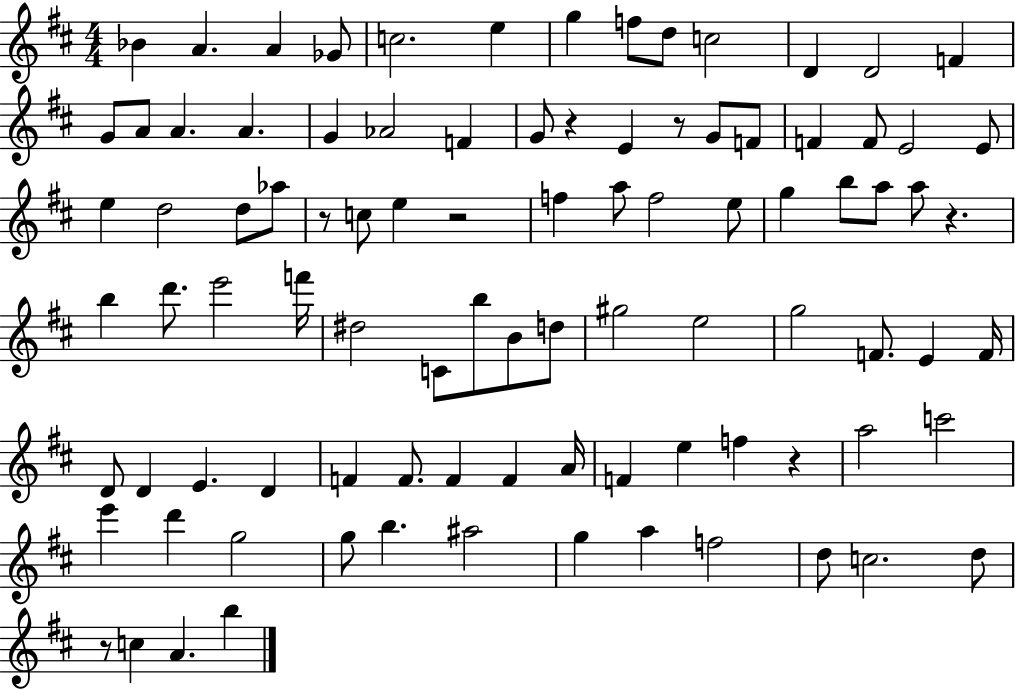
{
  \clef treble
  \numericTimeSignature
  \time 4/4
  \key d \major
  bes'4 a'4. a'4 ges'8 | c''2. e''4 | g''4 f''8 d''8 c''2 | d'4 d'2 f'4 | \break g'8 a'8 a'4. a'4. | g'4 aes'2 f'4 | g'8 r4 e'4 r8 g'8 f'8 | f'4 f'8 e'2 e'8 | \break e''4 d''2 d''8 aes''8 | r8 c''8 e''4 r2 | f''4 a''8 f''2 e''8 | g''4 b''8 a''8 a''8 r4. | \break b''4 d'''8. e'''2 f'''16 | dis''2 c'8 b''8 b'8 d''8 | gis''2 e''2 | g''2 f'8. e'4 f'16 | \break d'8 d'4 e'4. d'4 | f'4 f'8. f'4 f'4 a'16 | f'4 e''4 f''4 r4 | a''2 c'''2 | \break e'''4 d'''4 g''2 | g''8 b''4. ais''2 | g''4 a''4 f''2 | d''8 c''2. d''8 | \break r8 c''4 a'4. b''4 | \bar "|."
}